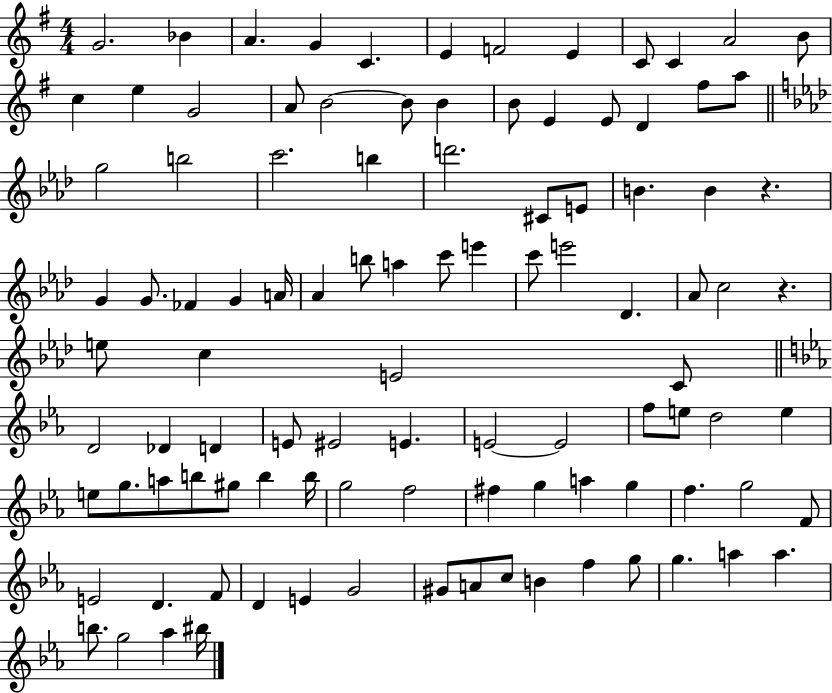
{
  \clef treble
  \numericTimeSignature
  \time 4/4
  \key g \major
  g'2. bes'4 | a'4. g'4 c'4. | e'4 f'2 e'4 | c'8 c'4 a'2 b'8 | \break c''4 e''4 g'2 | a'8 b'2~ b'8 b'4 | b'8 e'4 e'8 d'4 fis''8 a''8 | \bar "||" \break \key f \minor g''2 b''2 | c'''2. b''4 | d'''2. cis'8 e'8 | b'4. b'4 r4. | \break g'4 g'8. fes'4 g'4 a'16 | aes'4 b''8 a''4 c'''8 e'''4 | c'''8 e'''2 des'4. | aes'8 c''2 r4. | \break e''8 c''4 e'2 c'8 | \bar "||" \break \key c \minor d'2 des'4 d'4 | e'8 eis'2 e'4. | e'2~ e'2 | f''8 e''8 d''2 e''4 | \break e''8 g''8. a''8 b''8 gis''8 b''4 b''16 | g''2 f''2 | fis''4 g''4 a''4 g''4 | f''4. g''2 f'8 | \break e'2 d'4. f'8 | d'4 e'4 g'2 | gis'8 a'8 c''8 b'4 f''4 g''8 | g''4. a''4 a''4. | \break b''8. g''2 aes''4 bis''16 | \bar "|."
}